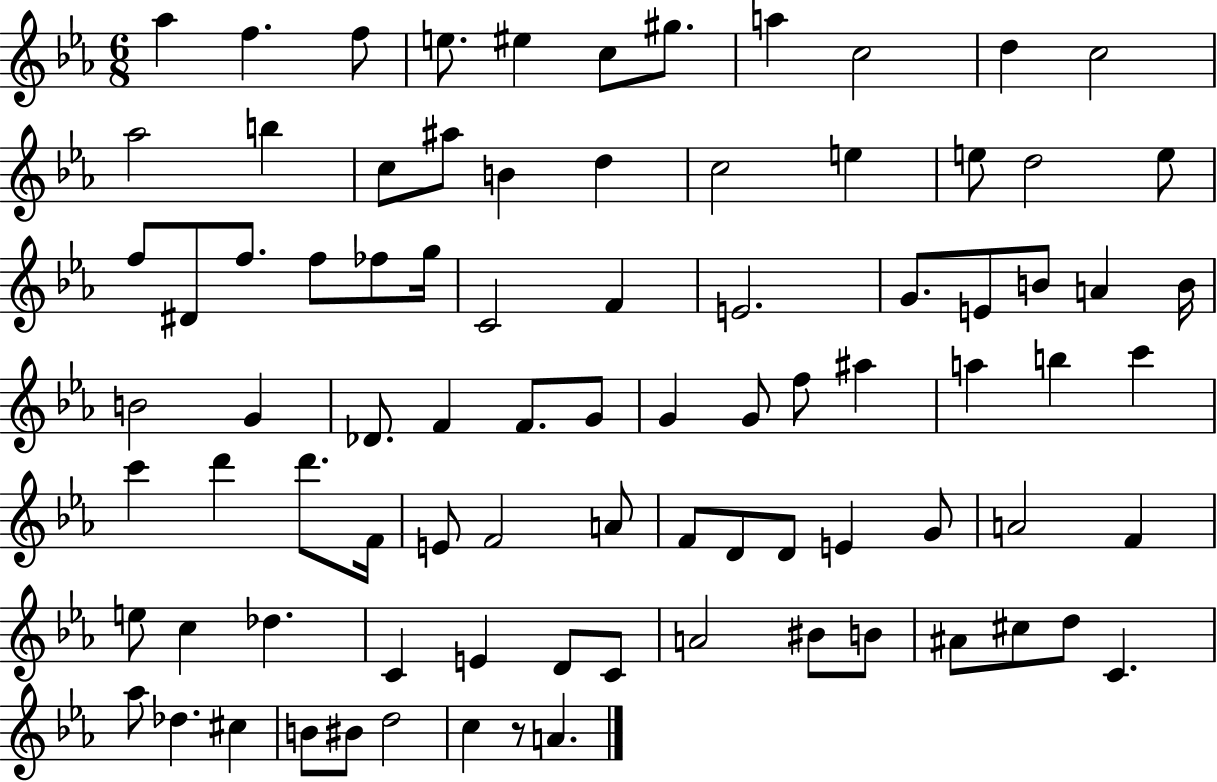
Ab5/q F5/q. F5/e E5/e. E#5/q C5/e G#5/e. A5/q C5/h D5/q C5/h Ab5/h B5/q C5/e A#5/e B4/q D5/q C5/h E5/q E5/e D5/h E5/e F5/e D#4/e F5/e. F5/e Fb5/e G5/s C4/h F4/q E4/h. G4/e. E4/e B4/e A4/q B4/s B4/h G4/q Db4/e. F4/q F4/e. G4/e G4/q G4/e F5/e A#5/q A5/q B5/q C6/q C6/q D6/q D6/e. F4/s E4/e F4/h A4/e F4/e D4/e D4/e E4/q G4/e A4/h F4/q E5/e C5/q Db5/q. C4/q E4/q D4/e C4/e A4/h B#4/e B4/e A#4/e C#5/e D5/e C4/q. Ab5/e Db5/q. C#5/q B4/e B#4/e D5/h C5/q R/e A4/q.